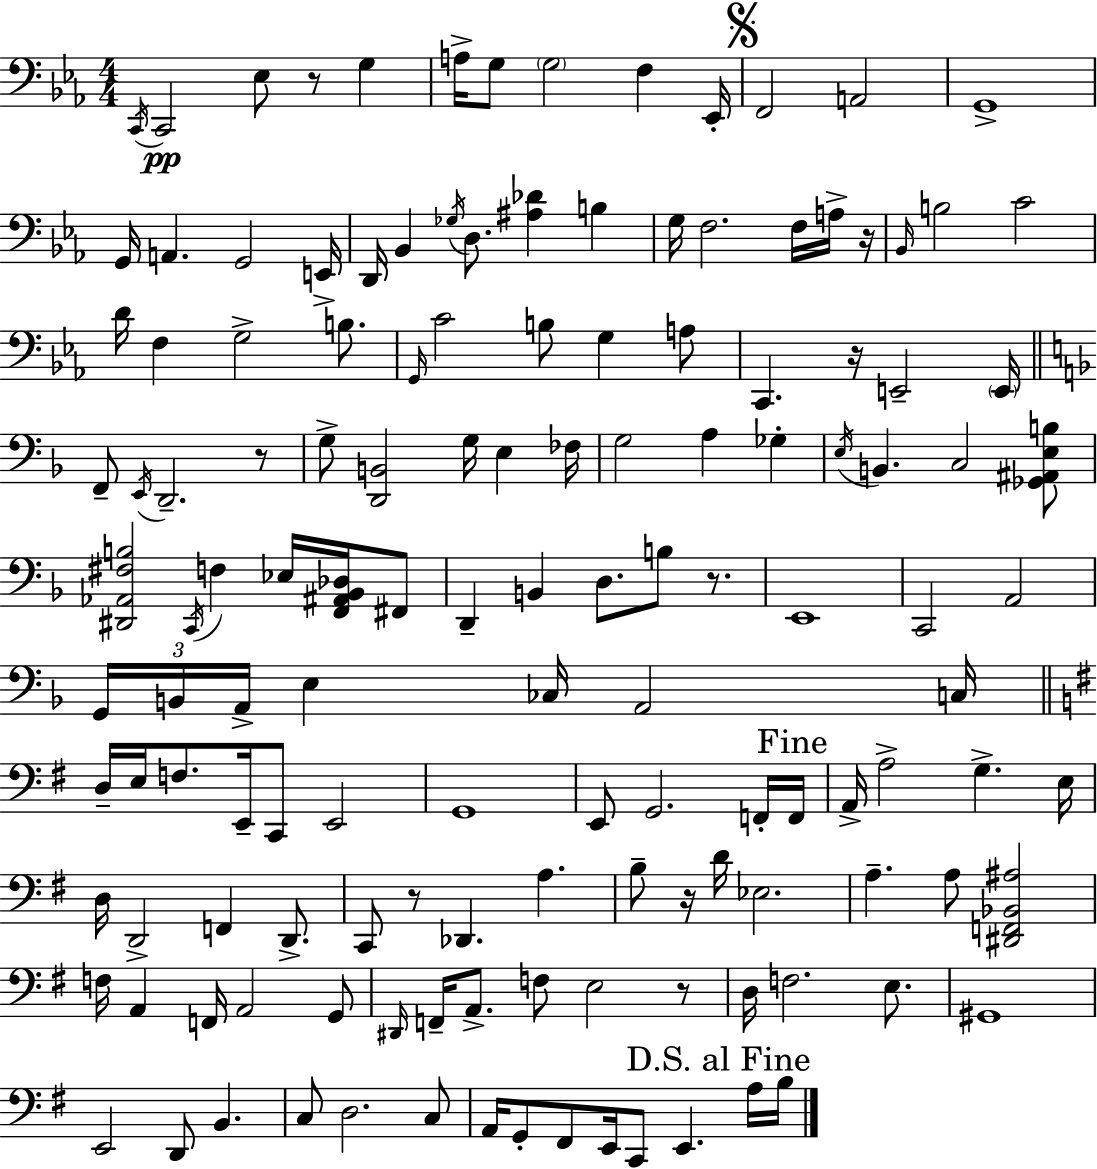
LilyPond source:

{
  \clef bass
  \numericTimeSignature
  \time 4/4
  \key c \minor
  \acciaccatura { c,16 }\pp c,2 ees8 r8 g4 | a16-> g8 \parenthesize g2 f4 ees,16-. | \mark \markup { \musicglyph "scripts.segno" } f,2 a,2 | g,1-> | \break g,16 a,4. g,2 e,16-> | d,16 bes,4 \acciaccatura { ges16 } d8. <ais des'>4 b4 | g16 f2. f16 a16-> r16 | \grace { bes,16 } b2 c'2 | \break d'16 f4 g2-> b8. | \grace { g,16 } c'2 b8 g4 a8 | c,4. r16 e,2-- \parenthesize e,16 | \bar "||" \break \key f \major f,8-- \acciaccatura { e,16 } d,2.-- r8 | g8-> <d, b,>2 g16 e4 fes16 | g2 a4 ges4-. | \acciaccatura { e16 } b,4. c2 <ges, ais, e b>8 | \break <dis, aes, fis b>2 \acciaccatura { c,16 } f4 ees16 <f, ais, bes, des>16 fis,8 | d,4-- b,4 d8. b8 r8. | e,1 | c,2 a,2 | \break \tuplet 3/2 { g,16 b,16 a,16-> } e4 ces16 a,2 c16 | \bar "||" \break \key g \major d16-- e16 f8. e,16-- c,8 e,2 | g,1 | e,8 g,2. f,16-. f,16 | \once \override Score.RehearsalMark.break-visibility = #begin-of-line-invisible \once \override Score.RehearsalMark.self-alignment-X = #RIGHT \mark "Fine" a,16-> a2-> g4.-> e16 | \break d16 d,2-> f,4 d,8.-> | c,8 r8 des,4. a4. | b8-- r16 d'16 ees2. | a4.-- a8 <dis, f, bes, ais>2 | \break f16 a,4 f,16 a,2 g,8 | \grace { dis,16 } f,16-- a,8.-> f8 e2 r8 | d16 f2. e8. | gis,1 | \break e,2 d,8 b,4. | c8 d2. c8 | a,16 g,8-. fis,8 e,16 c,8 e,4. a16 b16 | \once \override Score.RehearsalMark.break-visibility = #begin-of-line-invisible \once \override Score.RehearsalMark.self-alignment-X = #RIGHT \mark "D.S. al Fine" \bar "|."
}